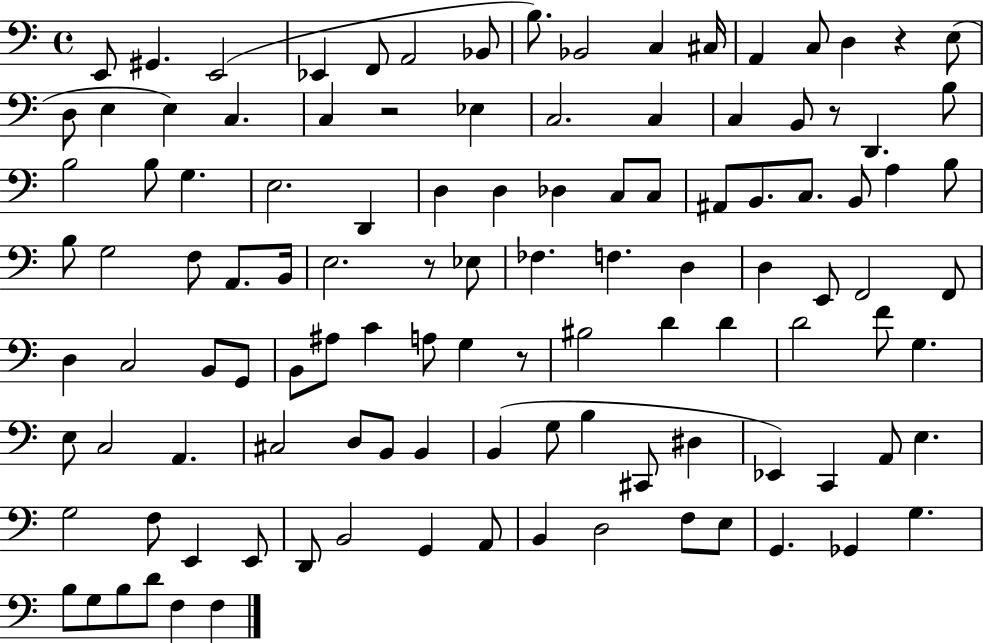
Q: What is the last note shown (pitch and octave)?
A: F3